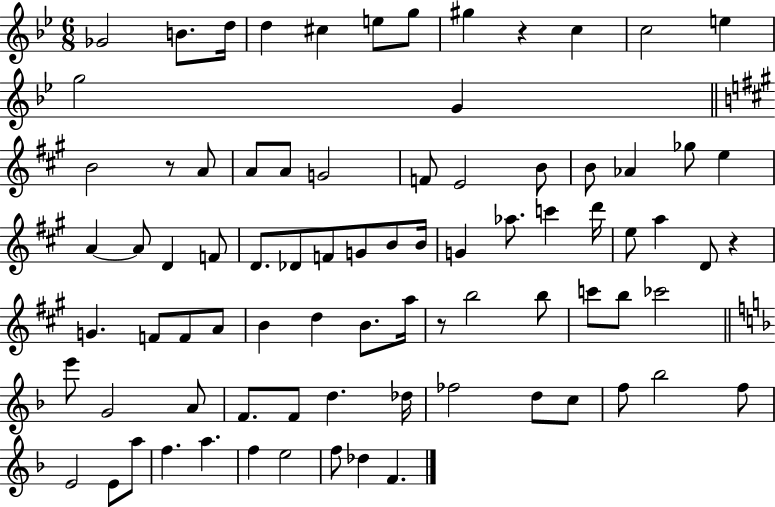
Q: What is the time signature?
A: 6/8